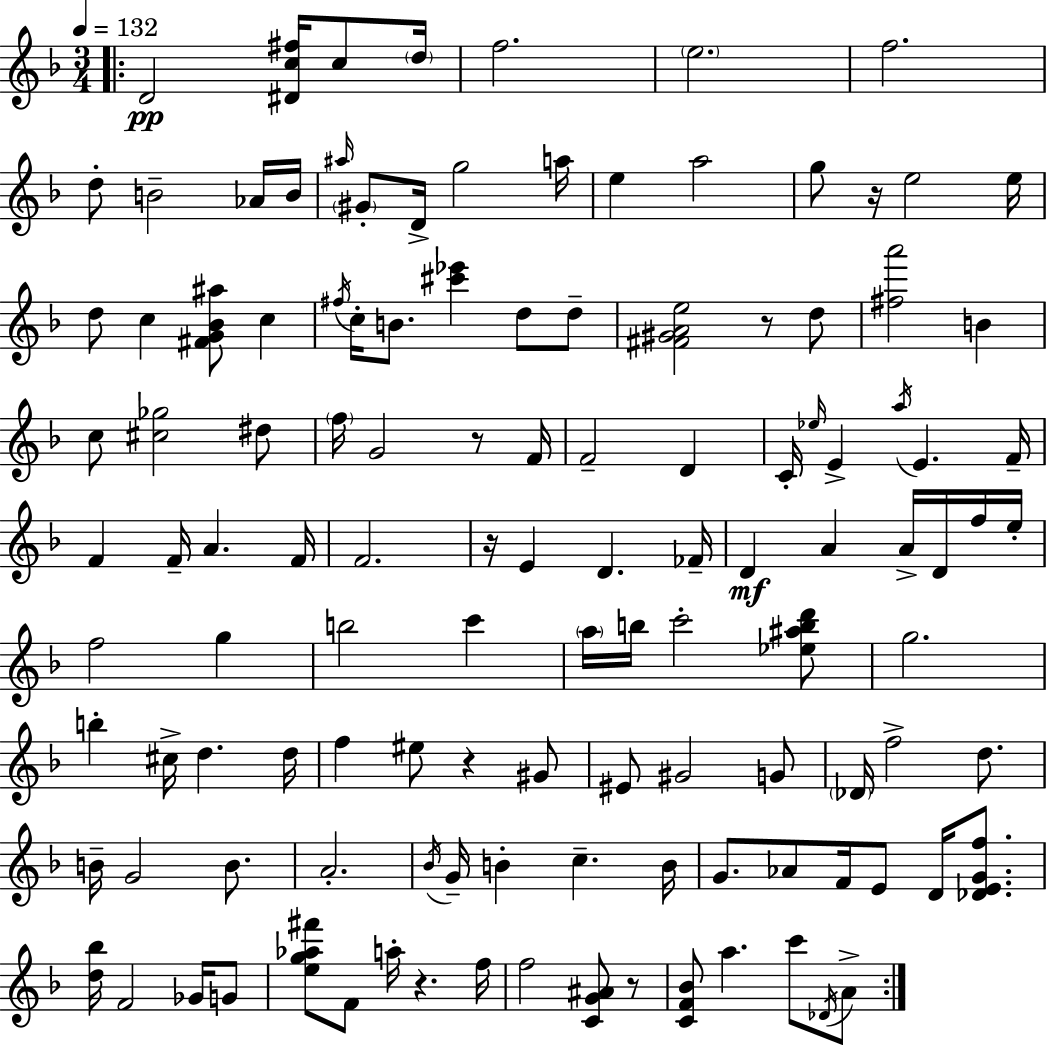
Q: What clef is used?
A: treble